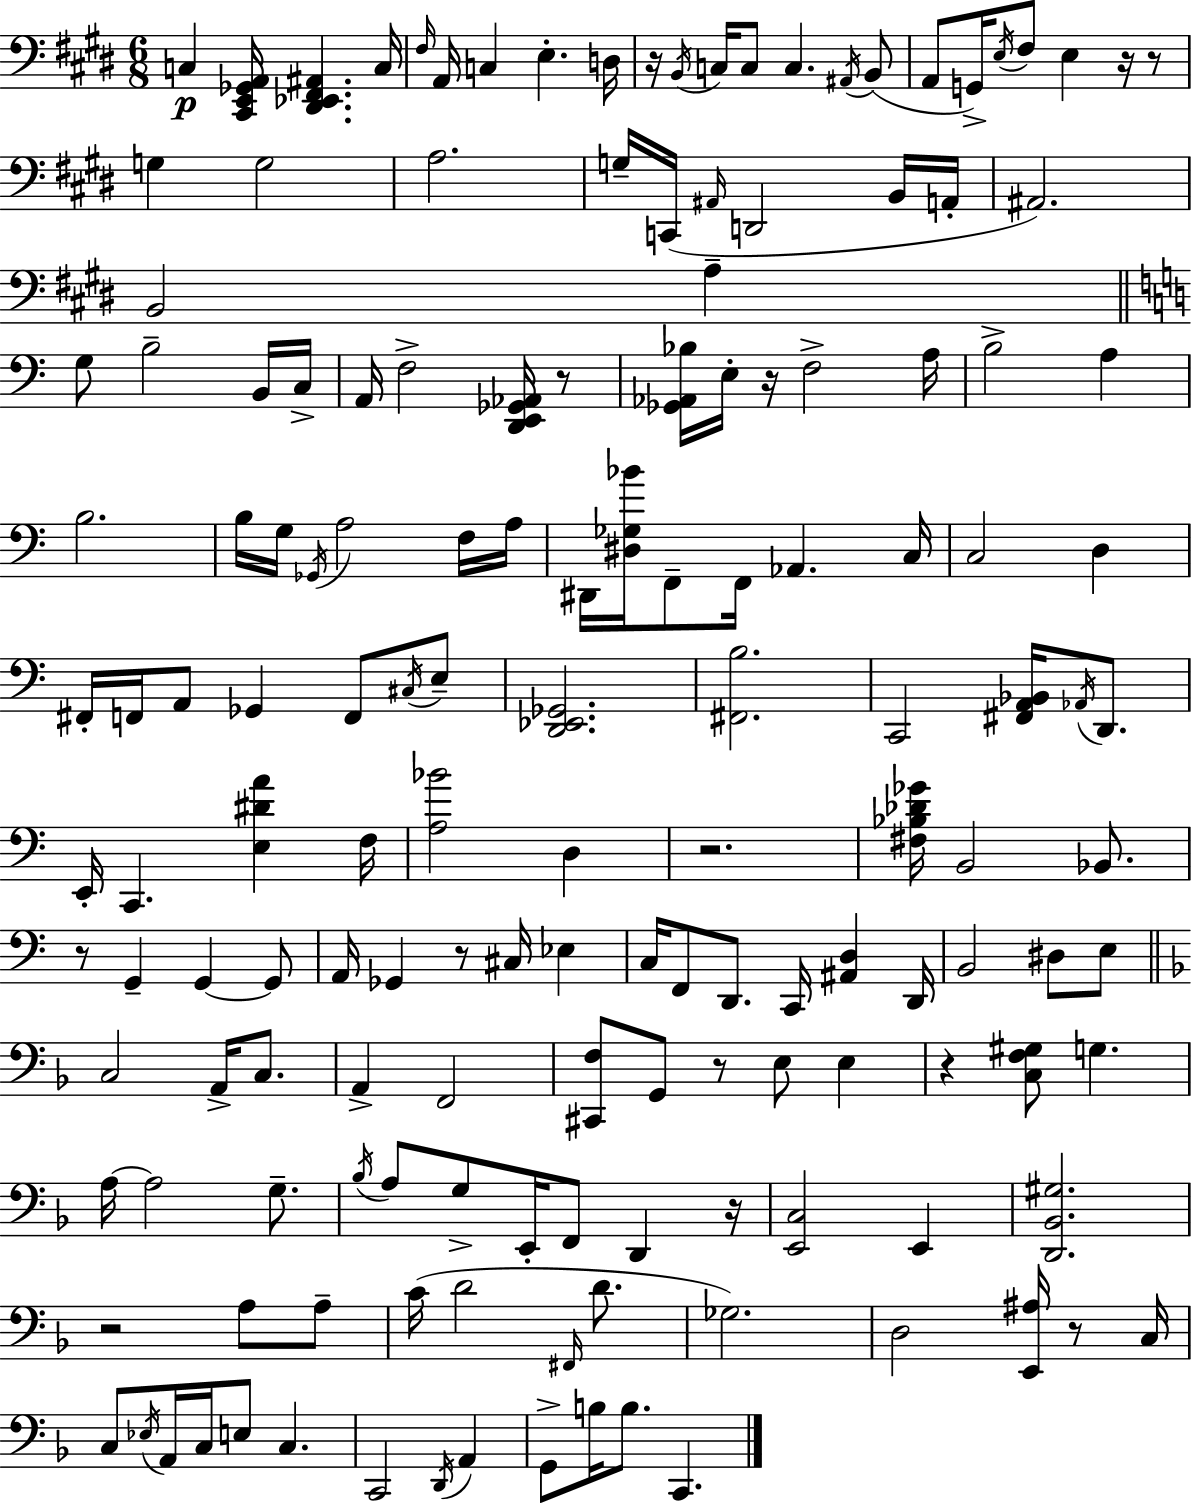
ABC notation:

X:1
T:
M:6/8
L:1/8
K:E clef=bass
!p!=C,2 [^C,,E,,_G,,A,,]/2 [D,,_E,,F,,^A,,]3 =C,/2 | {F,/2} A,,/2 =C,2 .E,3 =D,/2 | z/2 {/B,,/2} =C,/2 =C, =C,3 {/^A,,/2} (B,, | A,, !accent!=G,,/2) {/E,/2} F, E,2 z/2 z |
=G,2 =G,4 | A,6 | !tenuto!=G,/2 (=C,,/2 {^A,,/2} =D,,4 B,,/2 .=A,,/2 | ^A,,6) |
B,,4 !tenuto!A,2 ||
K:Am clef=bass
G, !tenuto!B,4 B,,/2 !accent!C,/2 | A,,/2 !accent!F,4 [D,,E,,_G,,_A,,]/2 z | [_G,,_A,,_B,]/2 .E,/2 z/2 !accent!F,4 =A,/2 | !accent!B,4 A,2 |
B,6 | B,/2 G,/2 {/_G,,/2} A,4 F,/2 A,/2 | ^D,,/2 [^D,_G,_B]/2 !tenuto!F,, F,,/2 _A,,3 C,/2 | C,4 D,2 |
.^F,,/2 =F,,/2 A,, _G,,2 =F,, {/^C,/2} !tenuto!E, | [D,,_E,,_G,,]6 | [^F,,B,]6 | C,,4 [^F,,A,,_B,,]/2 {/_A,,/2} D,,3/2 |
.E,,/2 C,,3 [E,^DA]2 F,/2 | [A,_B]4 D,2 | z6 | [^F,_B,_D_G]/2 =B,,4 _B,,3/2 |
z !tenuto!G,,2 G,,2- G,, | A,,/2 _G,,2 z ^C,/2 _E,2 | C,/2 F,, D,,3/2 C,,/2 [^A,,D,]2 D,,/2 | B,,4 ^D, E, ||
K:F clef=bass
C,4 !accent!A,,/2 C,3/2 | !accent!A,,2 F,,4 | [^C,,F,] G,, z E, E,2 | z2 [C,F,^G,] =G,3 |
A,/2- A,4 !tenuto!G,3/2 | {/B,/2} A, !accent!G, .E,,/2 F,, D,,2 z/2 | [E,,C,]4 E,,2 | [D,,B,,^G,]6 |
z4 A, !tenuto!A, | (C/2 D4 {^F,,/2} D3/2 | _G,6) | D,4 [E,,^A,]/2 z C,/2 |
C, {/_E,/2} A,,/2 C,/2 =E, C,3 | C,,4 {/D,,/2} A,,2 | !accent!G,, =B,/2 =B,3/2 C,,3 |]